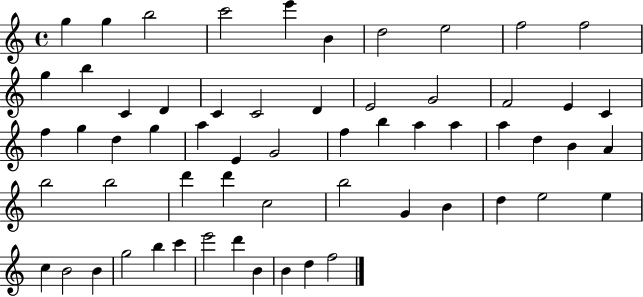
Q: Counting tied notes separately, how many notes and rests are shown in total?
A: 60